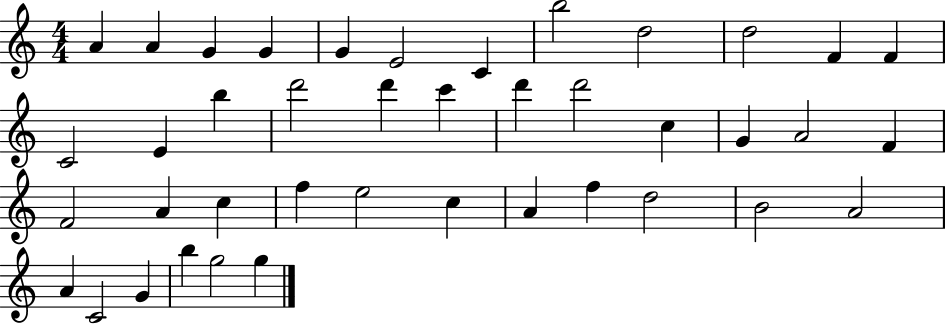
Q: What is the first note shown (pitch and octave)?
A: A4